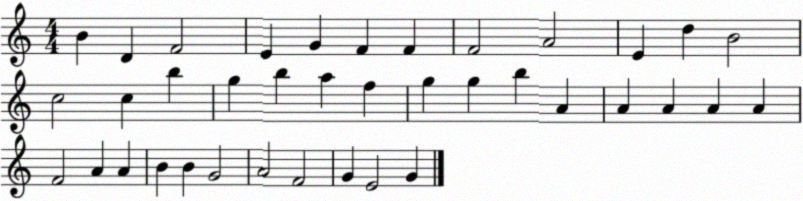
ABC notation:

X:1
T:
M:4/4
L:1/8
K:C
B2 D2 F4 | E2 G2 F2 F2 | F4 A4 | E2 d2 B4 |
c4 c2 b2 | g2 b2 a2 f2 | g2 g2 b2 A2 | A2 A2 A2 A2 |
F4 A2 A2 | B2 B2 G4 | A4 F4 | G2 E4 G2 |]